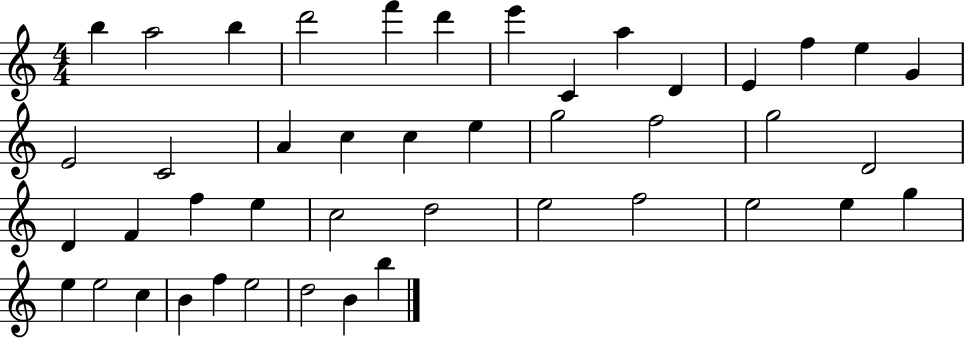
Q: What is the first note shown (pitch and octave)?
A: B5